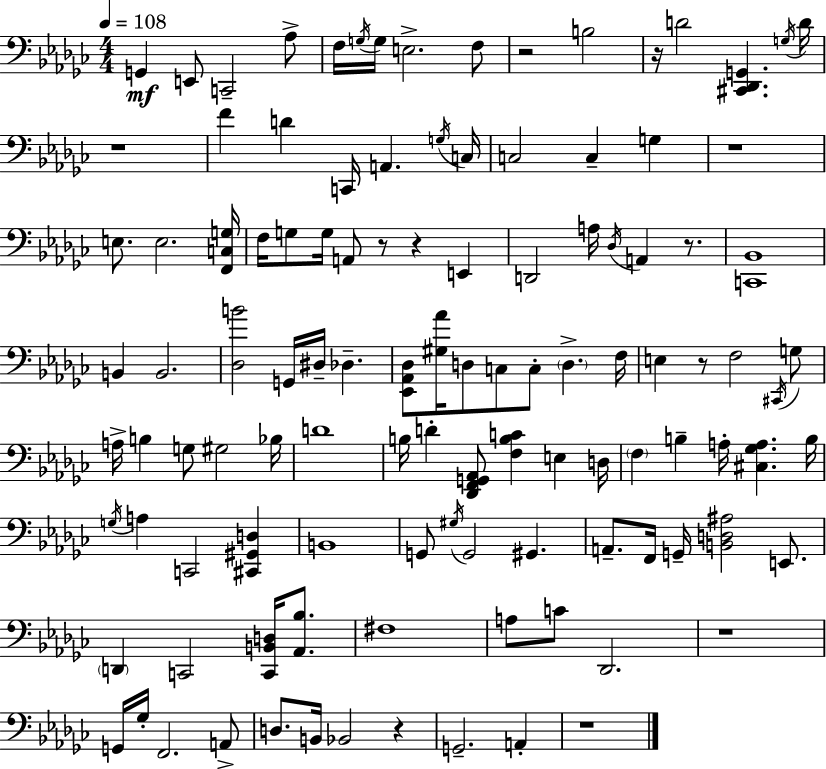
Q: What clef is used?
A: bass